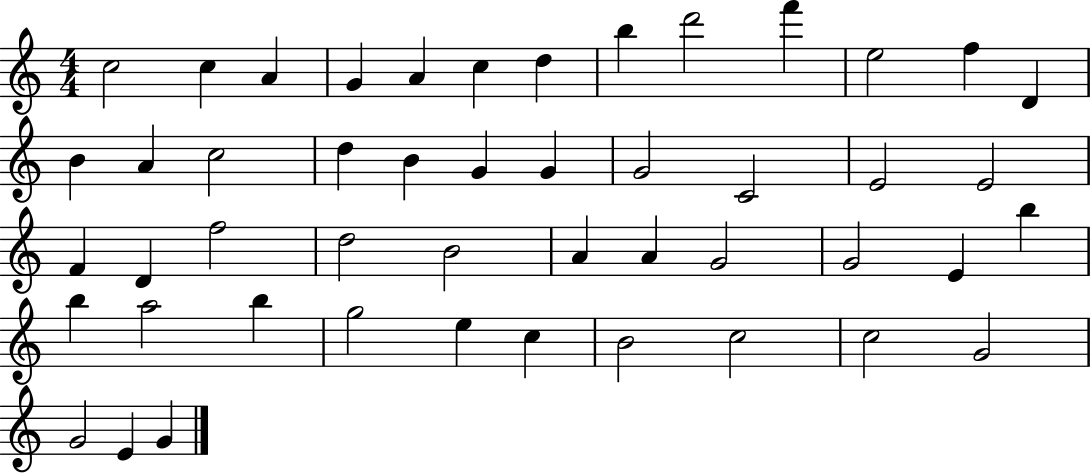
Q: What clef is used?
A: treble